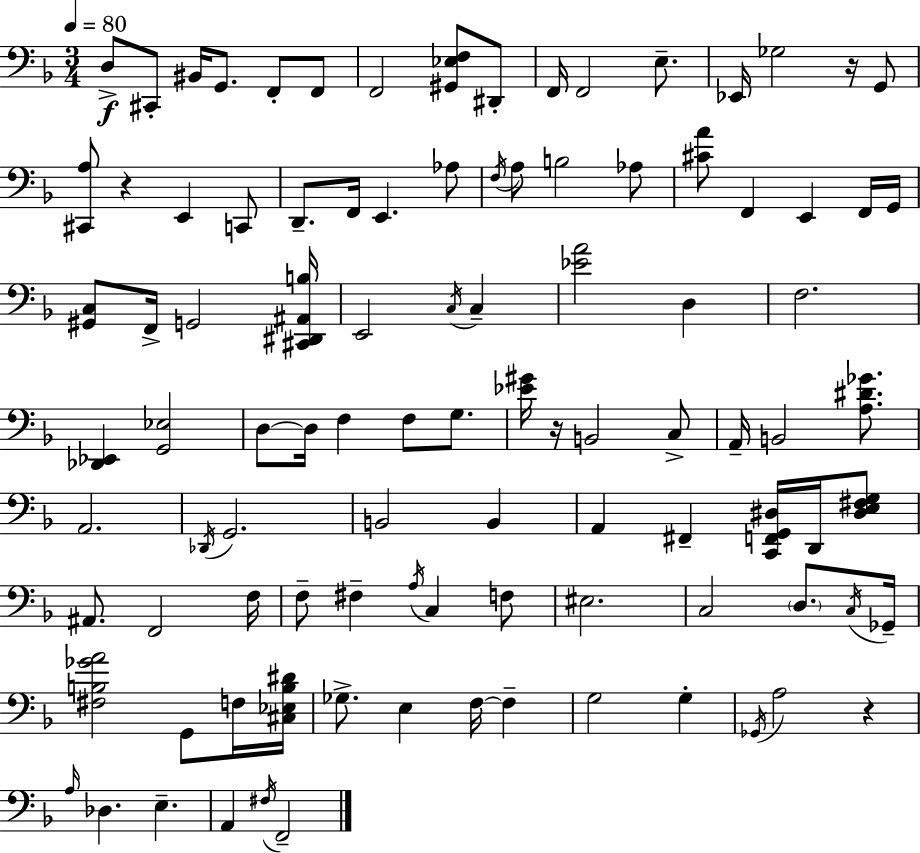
X:1
T:
M:3/4
L:1/8
Q:1/4=80
K:Dm clef=bass
!f!!accent!D, .^C,, ^B,,/2 G,,3/2 .F,, F,, | F,,4 [^G,,_E,F,] .^D,, | F,,/2 F,,4 !tenuto!E,3/2 | _E,,/2 _G,4 z/2 =G,, |
[^C,,A,] z2 E,,2 =C,, | !tenuto!D,,3/2 F,,/2 E,,3 _A, | {/F,/2} A, =B,4 _A, | [^CA] F,,2 E,,2 F,,/2 G,,/2 |
[^G,,C,] !accent!F,,/2 =G,,4 [^C,,^D,,^A,,=B,]/2 | E,,4 {/C,/2} !tenuto!C,2 | [_EA]4 D,2 | F,6 |
[_D,,_E,,]2 [G,,_E,]4 | D,- D,/2 F,2 F, G,3/2 | [_E^G]/2 z/2 =B,,4 !accent!C, | !tenuto!A,,/2 =B,,4 [A,^D_G]3/2 |
A,,6 | {/_D,,/2} G,,6 | =B,,4 =B,,2 | A,,2 !tenuto!^F,,2 [C,,=F,,G,,^D,]/2 =D,,/2 [^D,E,^F,G,] |
^A,,3/2 F,,4 F,/2 | !tenuto!F, !tenuto!^F,2 {/A,/2} C,2 =F, | ^E,6 | C,4 D,3/2 {/C,/2} !tenuto!_G,,/2 |
[^F,=B,_GA]4 =G,, =F,/2 [^C,_E,=B,^D]/2 | !accent!_G,3/2 E,2 F,/2- !tenuto!F,2 | G,4 .G,2 | {/_G,,/2} A,4 z2 |
{A,/2} _D,3 !tenuto!E,3 | A,,2 {/^F,/2} !tenuto!=F,,4 |]